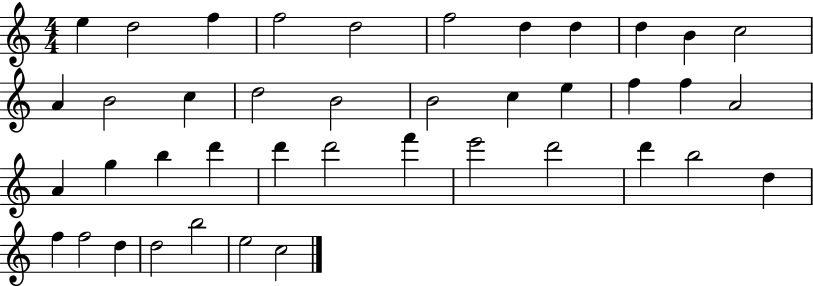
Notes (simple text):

E5/q D5/h F5/q F5/h D5/h F5/h D5/q D5/q D5/q B4/q C5/h A4/q B4/h C5/q D5/h B4/h B4/h C5/q E5/q F5/q F5/q A4/h A4/q G5/q B5/q D6/q D6/q D6/h F6/q E6/h D6/h D6/q B5/h D5/q F5/q F5/h D5/q D5/h B5/h E5/h C5/h